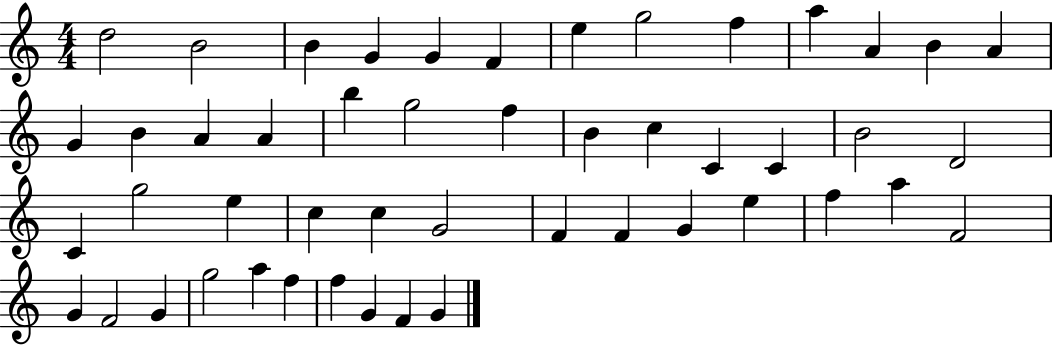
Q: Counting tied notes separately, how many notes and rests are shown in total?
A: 49